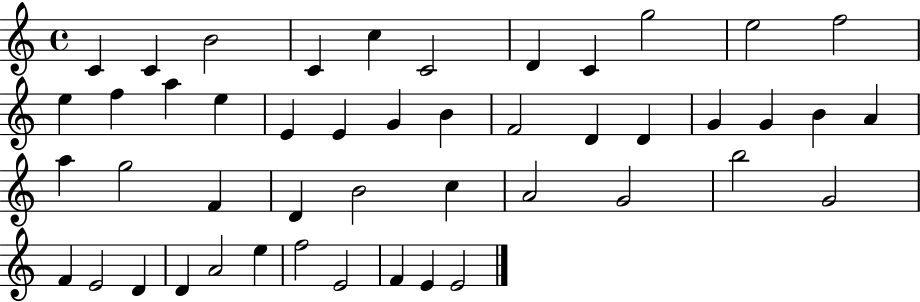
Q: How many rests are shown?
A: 0